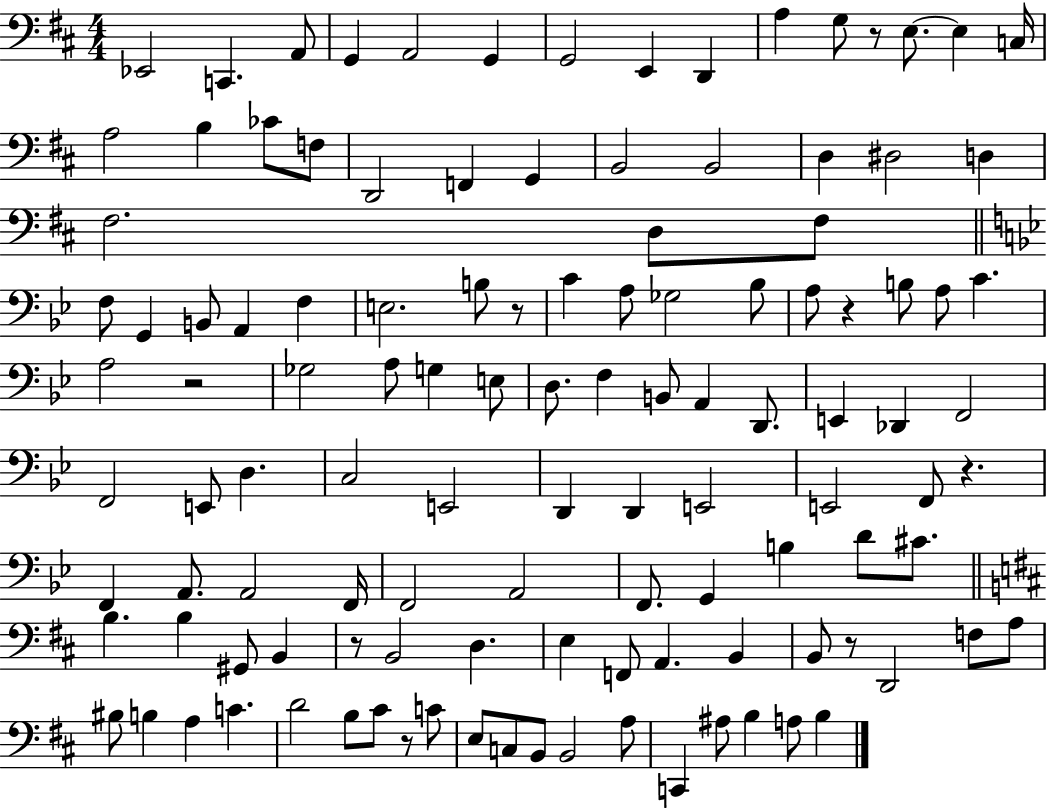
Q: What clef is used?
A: bass